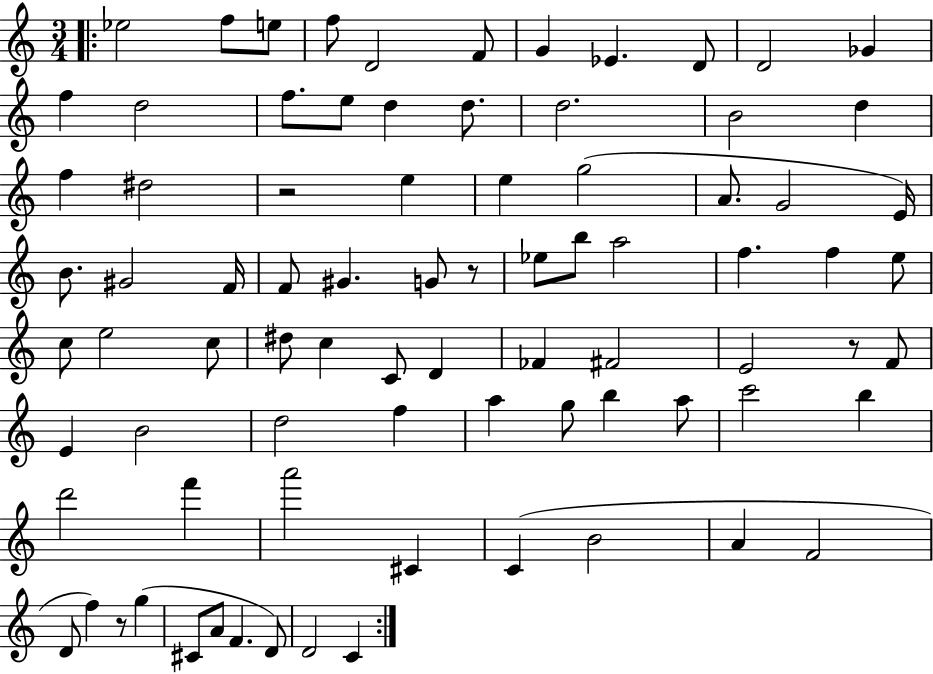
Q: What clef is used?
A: treble